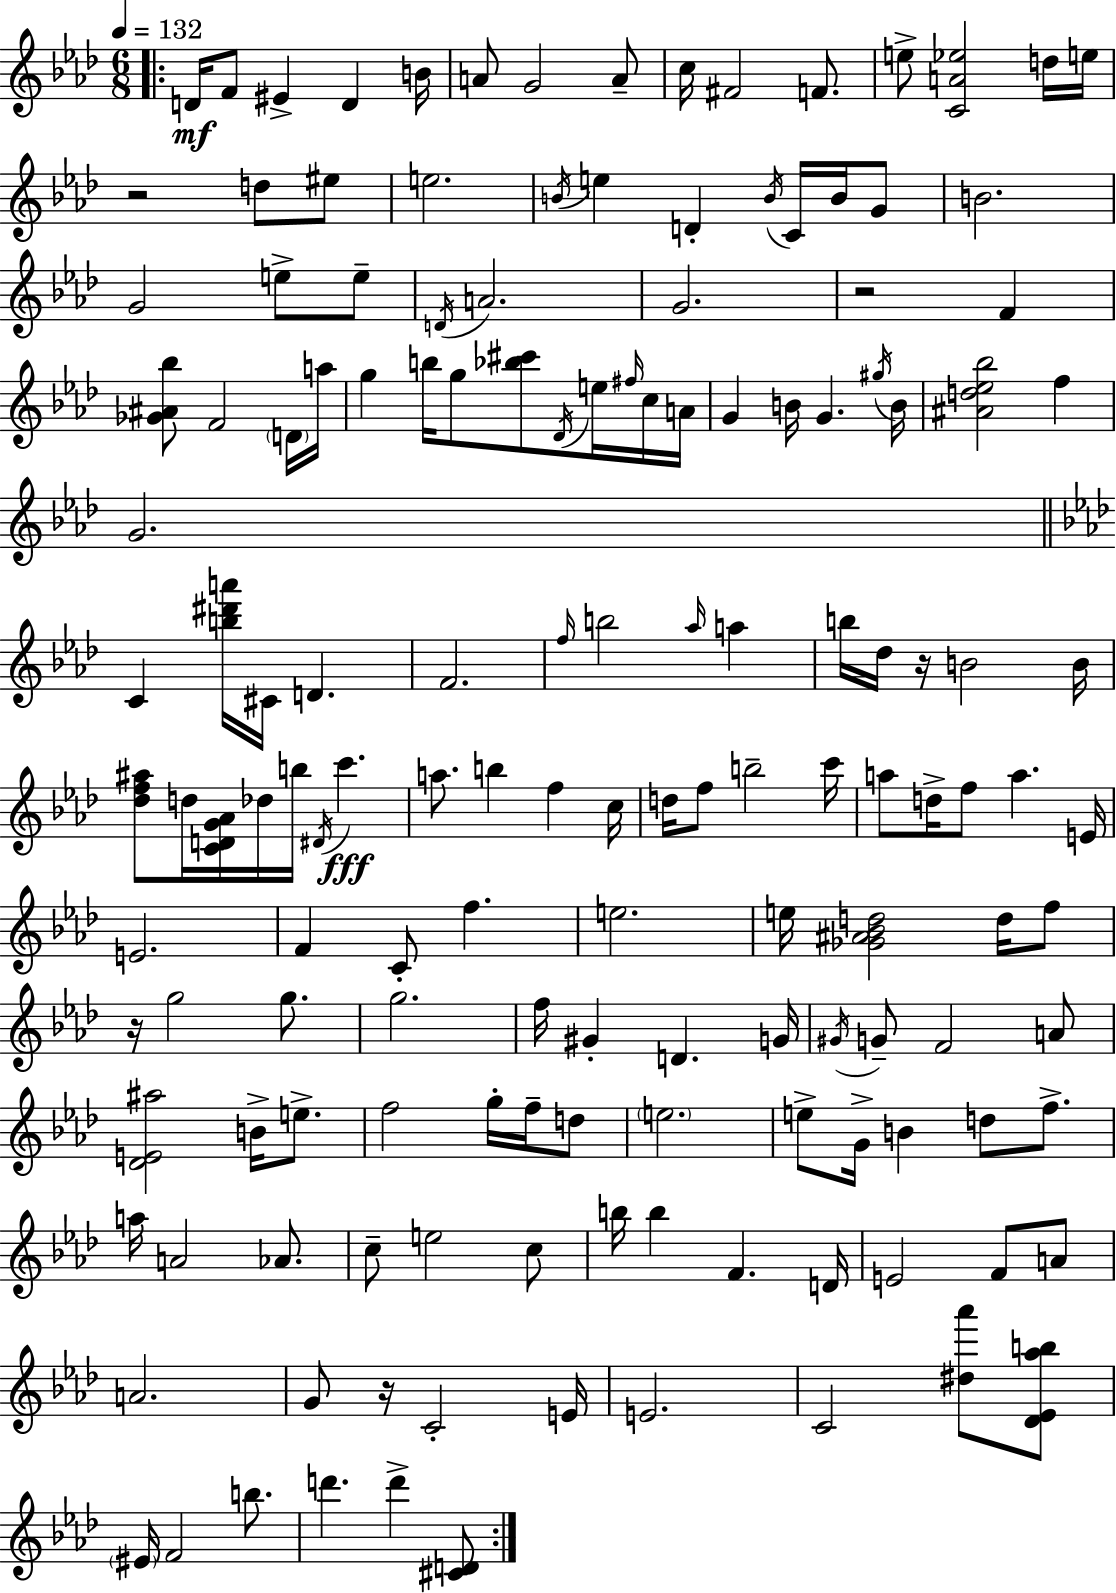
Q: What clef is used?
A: treble